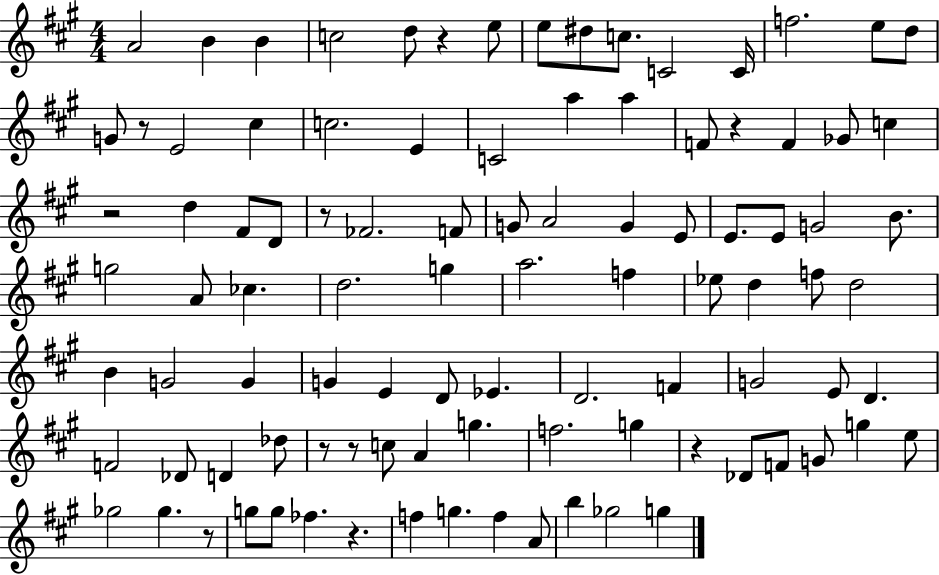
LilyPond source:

{
  \clef treble
  \numericTimeSignature
  \time 4/4
  \key a \major
  a'2 b'4 b'4 | c''2 d''8 r4 e''8 | e''8 dis''8 c''8. c'2 c'16 | f''2. e''8 d''8 | \break g'8 r8 e'2 cis''4 | c''2. e'4 | c'2 a''4 a''4 | f'8 r4 f'4 ges'8 c''4 | \break r2 d''4 fis'8 d'8 | r8 fes'2. f'8 | g'8 a'2 g'4 e'8 | e'8. e'8 g'2 b'8. | \break g''2 a'8 ces''4. | d''2. g''4 | a''2. f''4 | ees''8 d''4 f''8 d''2 | \break b'4 g'2 g'4 | g'4 e'4 d'8 ees'4. | d'2. f'4 | g'2 e'8 d'4. | \break f'2 des'8 d'4 des''8 | r8 r8 c''8 a'4 g''4. | f''2. g''4 | r4 des'8 f'8 g'8 g''4 e''8 | \break ges''2 ges''4. r8 | g''8 g''8 fes''4. r4. | f''4 g''4. f''4 a'8 | b''4 ges''2 g''4 | \break \bar "|."
}